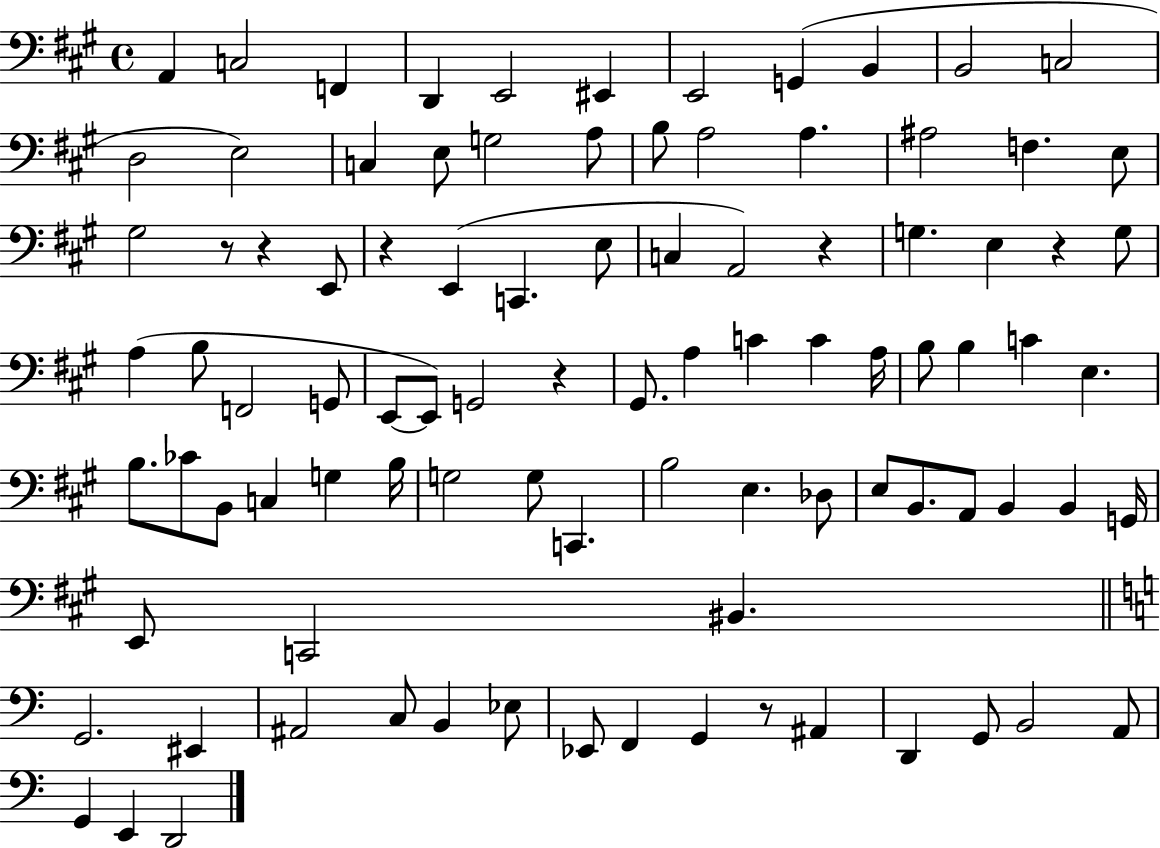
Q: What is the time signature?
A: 4/4